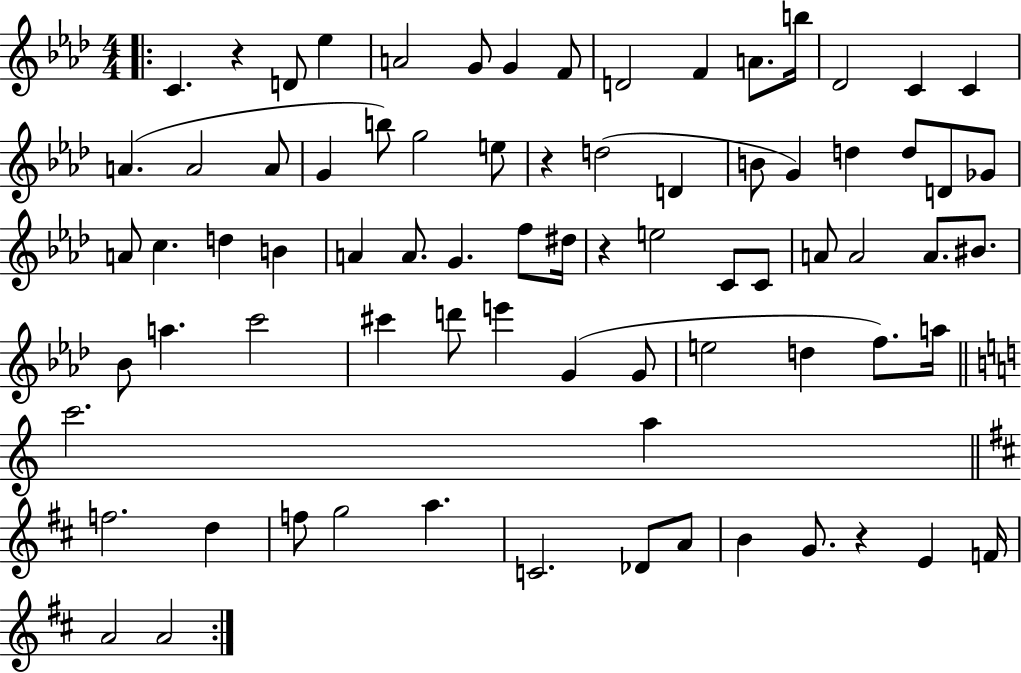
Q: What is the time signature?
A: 4/4